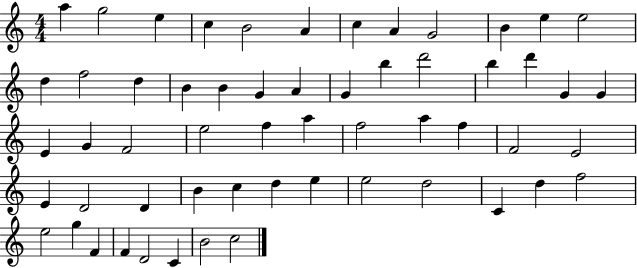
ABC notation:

X:1
T:
M:4/4
L:1/8
K:C
a2 g4 e2 | c2 B4 A2 | c2 A2 G4 | B2 e2 e4 |
d2 f4 d2 | B2 B2 G2 A2 | G2 b2 d'4 | b2 d'2 G2 G2 |
E2 G2 F4 | e4 f2 a2 | f4 a2 f2 | F4 E4 |
E2 D4 D2 | B2 c2 d2 e2 | e4 d4 | C2 d2 f4 |
e4 g2 F2 | F2 D4 C2 | B4 c4 |]